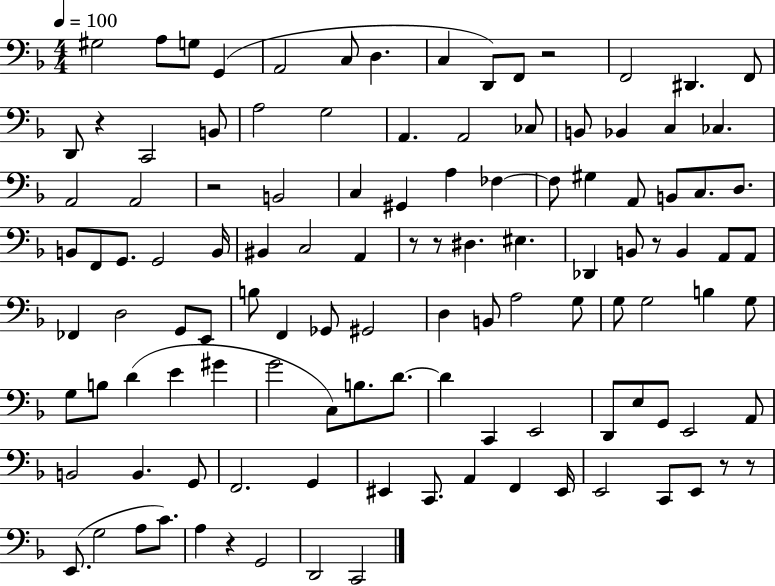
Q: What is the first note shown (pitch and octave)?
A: G#3